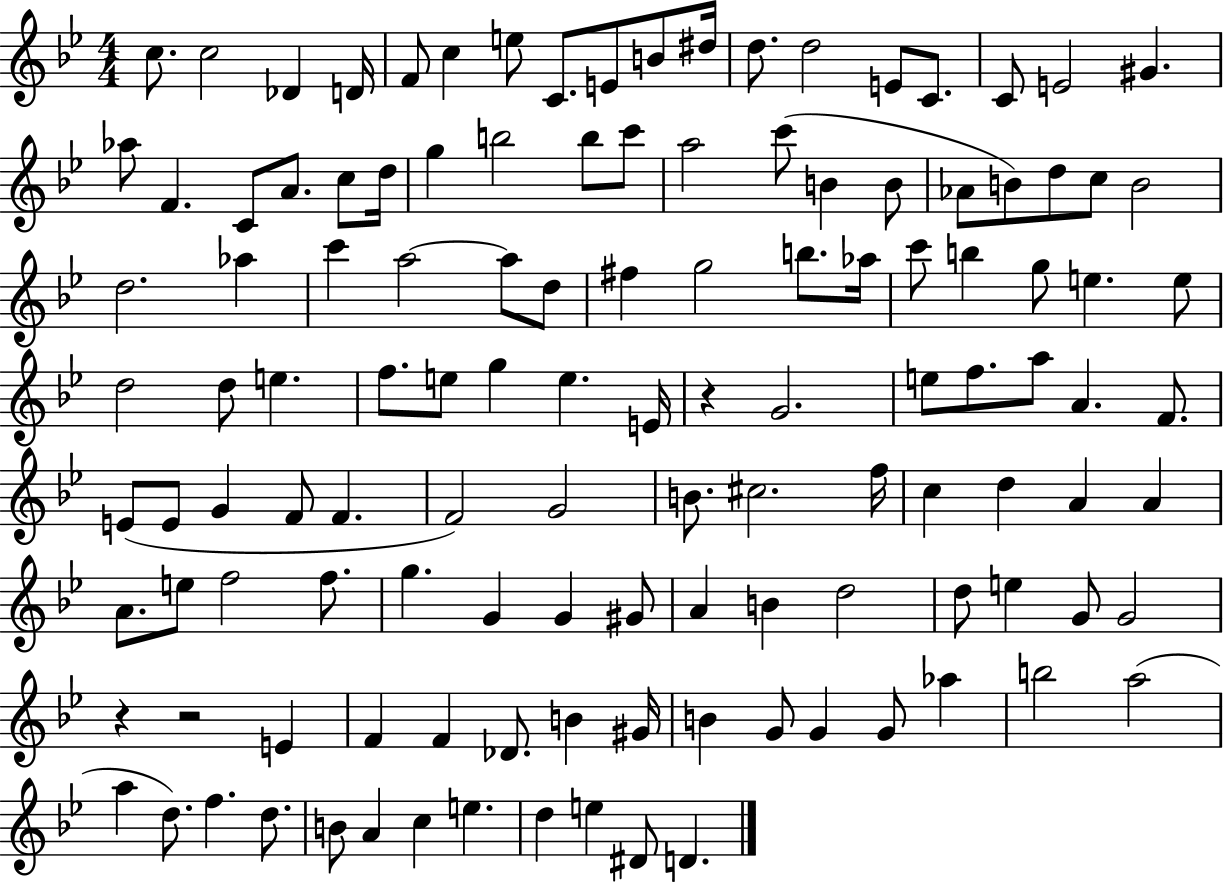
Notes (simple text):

C5/e. C5/h Db4/q D4/s F4/e C5/q E5/e C4/e. E4/e B4/e D#5/s D5/e. D5/h E4/e C4/e. C4/e E4/h G#4/q. Ab5/e F4/q. C4/e A4/e. C5/e D5/s G5/q B5/h B5/e C6/e A5/h C6/e B4/q B4/e Ab4/e B4/e D5/e C5/e B4/h D5/h. Ab5/q C6/q A5/h A5/e D5/e F#5/q G5/h B5/e. Ab5/s C6/e B5/q G5/e E5/q. E5/e D5/h D5/e E5/q. F5/e. E5/e G5/q E5/q. E4/s R/q G4/h. E5/e F5/e. A5/e A4/q. F4/e. E4/e E4/e G4/q F4/e F4/q. F4/h G4/h B4/e. C#5/h. F5/s C5/q D5/q A4/q A4/q A4/e. E5/e F5/h F5/e. G5/q. G4/q G4/q G#4/e A4/q B4/q D5/h D5/e E5/q G4/e G4/h R/q R/h E4/q F4/q F4/q Db4/e. B4/q G#4/s B4/q G4/e G4/q G4/e Ab5/q B5/h A5/h A5/q D5/e. F5/q. D5/e. B4/e A4/q C5/q E5/q. D5/q E5/q D#4/e D4/q.